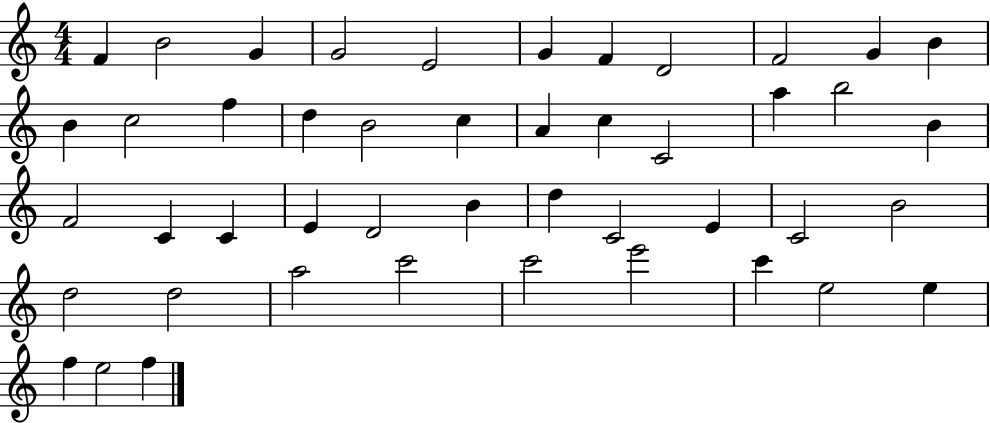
{
  \clef treble
  \numericTimeSignature
  \time 4/4
  \key c \major
  f'4 b'2 g'4 | g'2 e'2 | g'4 f'4 d'2 | f'2 g'4 b'4 | \break b'4 c''2 f''4 | d''4 b'2 c''4 | a'4 c''4 c'2 | a''4 b''2 b'4 | \break f'2 c'4 c'4 | e'4 d'2 b'4 | d''4 c'2 e'4 | c'2 b'2 | \break d''2 d''2 | a''2 c'''2 | c'''2 e'''2 | c'''4 e''2 e''4 | \break f''4 e''2 f''4 | \bar "|."
}